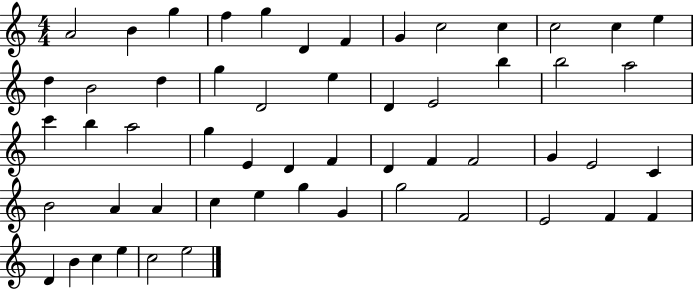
{
  \clef treble
  \numericTimeSignature
  \time 4/4
  \key c \major
  a'2 b'4 g''4 | f''4 g''4 d'4 f'4 | g'4 c''2 c''4 | c''2 c''4 e''4 | \break d''4 b'2 d''4 | g''4 d'2 e''4 | d'4 e'2 b''4 | b''2 a''2 | \break c'''4 b''4 a''2 | g''4 e'4 d'4 f'4 | d'4 f'4 f'2 | g'4 e'2 c'4 | \break b'2 a'4 a'4 | c''4 e''4 g''4 g'4 | g''2 f'2 | e'2 f'4 f'4 | \break d'4 b'4 c''4 e''4 | c''2 e''2 | \bar "|."
}